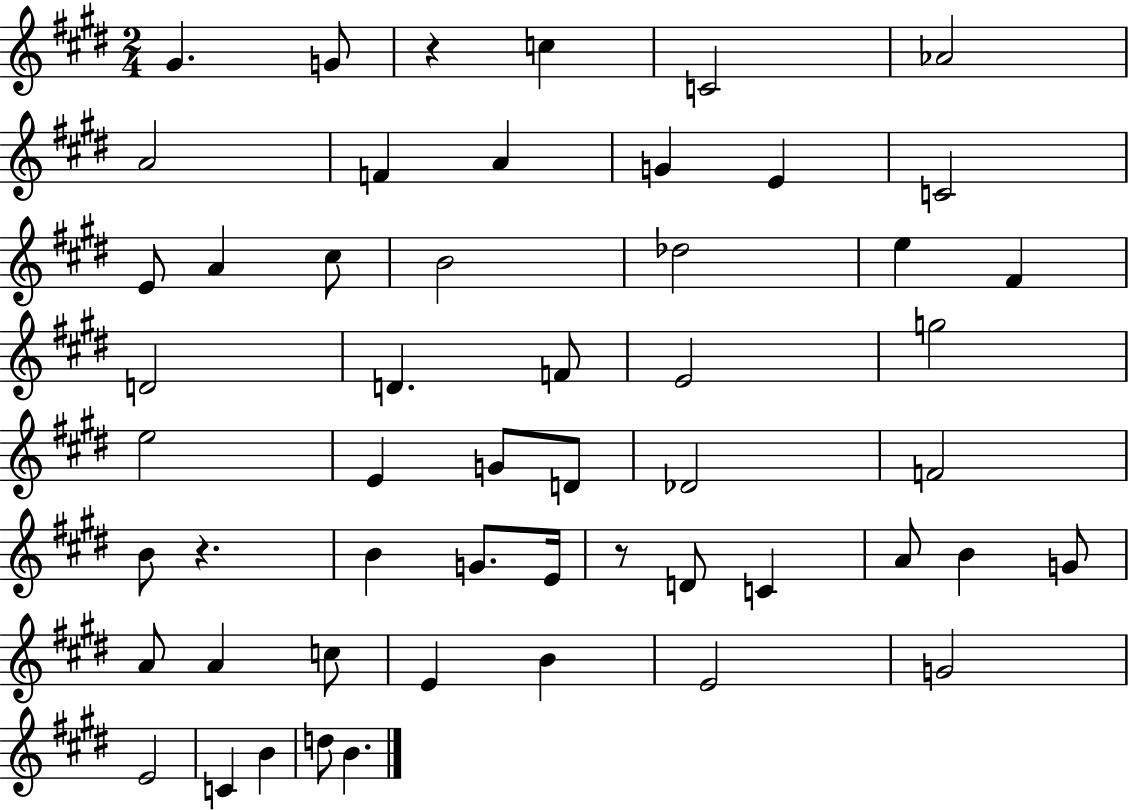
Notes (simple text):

G#4/q. G4/e R/q C5/q C4/h Ab4/h A4/h F4/q A4/q G4/q E4/q C4/h E4/e A4/q C#5/e B4/h Db5/h E5/q F#4/q D4/h D4/q. F4/e E4/h G5/h E5/h E4/q G4/e D4/e Db4/h F4/h B4/e R/q. B4/q G4/e. E4/s R/e D4/e C4/q A4/e B4/q G4/e A4/e A4/q C5/e E4/q B4/q E4/h G4/h E4/h C4/q B4/q D5/e B4/q.